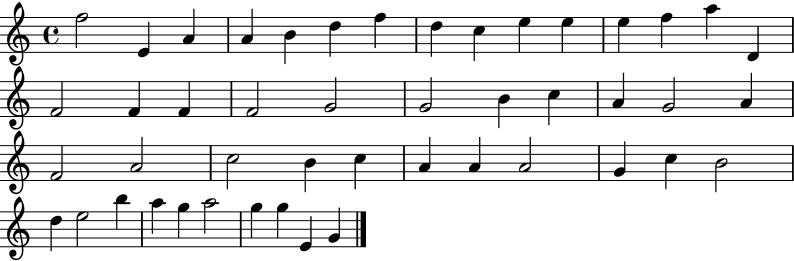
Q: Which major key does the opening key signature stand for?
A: C major